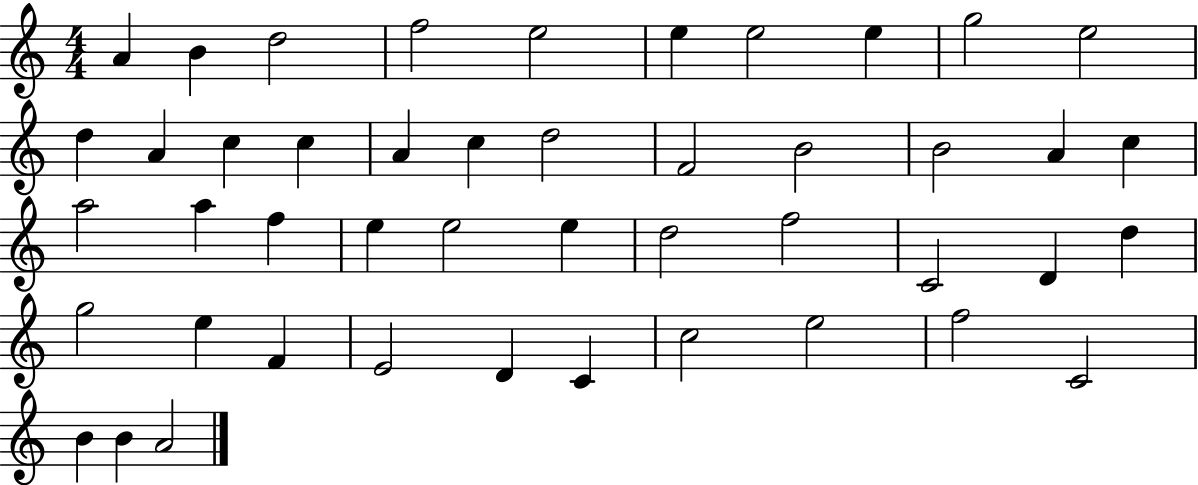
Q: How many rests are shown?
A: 0